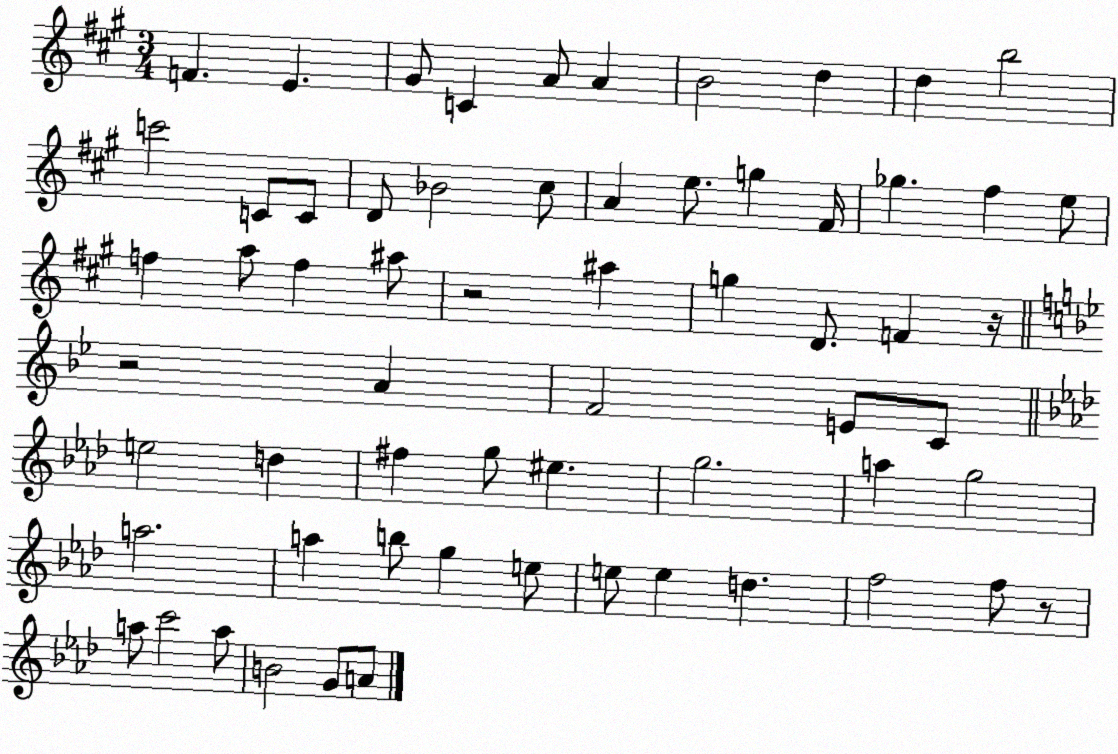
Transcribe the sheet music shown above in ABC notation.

X:1
T:
M:3/4
L:1/8
K:A
=F3 E3 | G =C2 A A2 | B4 d2 | d2 b4 |
=c'4 =C =C | D _B4 c | A2 e3/2 =g2 F/2 | _g3 f2 e |
=f2 a =f2 ^a | z4 ^a2 | =g2 D3/2 =F2 z/2 ||
K:Bb
z4 A2 | F4 =E C ||
K:Ab
=e4 =d2 | ^f2 g ^e3 | g6 | =a2 g4 |
=a6 | =a2 =b g2 =e | =e =e2 =d3 | f4 f z |
=a c'4 =a | =B4 G =A |]